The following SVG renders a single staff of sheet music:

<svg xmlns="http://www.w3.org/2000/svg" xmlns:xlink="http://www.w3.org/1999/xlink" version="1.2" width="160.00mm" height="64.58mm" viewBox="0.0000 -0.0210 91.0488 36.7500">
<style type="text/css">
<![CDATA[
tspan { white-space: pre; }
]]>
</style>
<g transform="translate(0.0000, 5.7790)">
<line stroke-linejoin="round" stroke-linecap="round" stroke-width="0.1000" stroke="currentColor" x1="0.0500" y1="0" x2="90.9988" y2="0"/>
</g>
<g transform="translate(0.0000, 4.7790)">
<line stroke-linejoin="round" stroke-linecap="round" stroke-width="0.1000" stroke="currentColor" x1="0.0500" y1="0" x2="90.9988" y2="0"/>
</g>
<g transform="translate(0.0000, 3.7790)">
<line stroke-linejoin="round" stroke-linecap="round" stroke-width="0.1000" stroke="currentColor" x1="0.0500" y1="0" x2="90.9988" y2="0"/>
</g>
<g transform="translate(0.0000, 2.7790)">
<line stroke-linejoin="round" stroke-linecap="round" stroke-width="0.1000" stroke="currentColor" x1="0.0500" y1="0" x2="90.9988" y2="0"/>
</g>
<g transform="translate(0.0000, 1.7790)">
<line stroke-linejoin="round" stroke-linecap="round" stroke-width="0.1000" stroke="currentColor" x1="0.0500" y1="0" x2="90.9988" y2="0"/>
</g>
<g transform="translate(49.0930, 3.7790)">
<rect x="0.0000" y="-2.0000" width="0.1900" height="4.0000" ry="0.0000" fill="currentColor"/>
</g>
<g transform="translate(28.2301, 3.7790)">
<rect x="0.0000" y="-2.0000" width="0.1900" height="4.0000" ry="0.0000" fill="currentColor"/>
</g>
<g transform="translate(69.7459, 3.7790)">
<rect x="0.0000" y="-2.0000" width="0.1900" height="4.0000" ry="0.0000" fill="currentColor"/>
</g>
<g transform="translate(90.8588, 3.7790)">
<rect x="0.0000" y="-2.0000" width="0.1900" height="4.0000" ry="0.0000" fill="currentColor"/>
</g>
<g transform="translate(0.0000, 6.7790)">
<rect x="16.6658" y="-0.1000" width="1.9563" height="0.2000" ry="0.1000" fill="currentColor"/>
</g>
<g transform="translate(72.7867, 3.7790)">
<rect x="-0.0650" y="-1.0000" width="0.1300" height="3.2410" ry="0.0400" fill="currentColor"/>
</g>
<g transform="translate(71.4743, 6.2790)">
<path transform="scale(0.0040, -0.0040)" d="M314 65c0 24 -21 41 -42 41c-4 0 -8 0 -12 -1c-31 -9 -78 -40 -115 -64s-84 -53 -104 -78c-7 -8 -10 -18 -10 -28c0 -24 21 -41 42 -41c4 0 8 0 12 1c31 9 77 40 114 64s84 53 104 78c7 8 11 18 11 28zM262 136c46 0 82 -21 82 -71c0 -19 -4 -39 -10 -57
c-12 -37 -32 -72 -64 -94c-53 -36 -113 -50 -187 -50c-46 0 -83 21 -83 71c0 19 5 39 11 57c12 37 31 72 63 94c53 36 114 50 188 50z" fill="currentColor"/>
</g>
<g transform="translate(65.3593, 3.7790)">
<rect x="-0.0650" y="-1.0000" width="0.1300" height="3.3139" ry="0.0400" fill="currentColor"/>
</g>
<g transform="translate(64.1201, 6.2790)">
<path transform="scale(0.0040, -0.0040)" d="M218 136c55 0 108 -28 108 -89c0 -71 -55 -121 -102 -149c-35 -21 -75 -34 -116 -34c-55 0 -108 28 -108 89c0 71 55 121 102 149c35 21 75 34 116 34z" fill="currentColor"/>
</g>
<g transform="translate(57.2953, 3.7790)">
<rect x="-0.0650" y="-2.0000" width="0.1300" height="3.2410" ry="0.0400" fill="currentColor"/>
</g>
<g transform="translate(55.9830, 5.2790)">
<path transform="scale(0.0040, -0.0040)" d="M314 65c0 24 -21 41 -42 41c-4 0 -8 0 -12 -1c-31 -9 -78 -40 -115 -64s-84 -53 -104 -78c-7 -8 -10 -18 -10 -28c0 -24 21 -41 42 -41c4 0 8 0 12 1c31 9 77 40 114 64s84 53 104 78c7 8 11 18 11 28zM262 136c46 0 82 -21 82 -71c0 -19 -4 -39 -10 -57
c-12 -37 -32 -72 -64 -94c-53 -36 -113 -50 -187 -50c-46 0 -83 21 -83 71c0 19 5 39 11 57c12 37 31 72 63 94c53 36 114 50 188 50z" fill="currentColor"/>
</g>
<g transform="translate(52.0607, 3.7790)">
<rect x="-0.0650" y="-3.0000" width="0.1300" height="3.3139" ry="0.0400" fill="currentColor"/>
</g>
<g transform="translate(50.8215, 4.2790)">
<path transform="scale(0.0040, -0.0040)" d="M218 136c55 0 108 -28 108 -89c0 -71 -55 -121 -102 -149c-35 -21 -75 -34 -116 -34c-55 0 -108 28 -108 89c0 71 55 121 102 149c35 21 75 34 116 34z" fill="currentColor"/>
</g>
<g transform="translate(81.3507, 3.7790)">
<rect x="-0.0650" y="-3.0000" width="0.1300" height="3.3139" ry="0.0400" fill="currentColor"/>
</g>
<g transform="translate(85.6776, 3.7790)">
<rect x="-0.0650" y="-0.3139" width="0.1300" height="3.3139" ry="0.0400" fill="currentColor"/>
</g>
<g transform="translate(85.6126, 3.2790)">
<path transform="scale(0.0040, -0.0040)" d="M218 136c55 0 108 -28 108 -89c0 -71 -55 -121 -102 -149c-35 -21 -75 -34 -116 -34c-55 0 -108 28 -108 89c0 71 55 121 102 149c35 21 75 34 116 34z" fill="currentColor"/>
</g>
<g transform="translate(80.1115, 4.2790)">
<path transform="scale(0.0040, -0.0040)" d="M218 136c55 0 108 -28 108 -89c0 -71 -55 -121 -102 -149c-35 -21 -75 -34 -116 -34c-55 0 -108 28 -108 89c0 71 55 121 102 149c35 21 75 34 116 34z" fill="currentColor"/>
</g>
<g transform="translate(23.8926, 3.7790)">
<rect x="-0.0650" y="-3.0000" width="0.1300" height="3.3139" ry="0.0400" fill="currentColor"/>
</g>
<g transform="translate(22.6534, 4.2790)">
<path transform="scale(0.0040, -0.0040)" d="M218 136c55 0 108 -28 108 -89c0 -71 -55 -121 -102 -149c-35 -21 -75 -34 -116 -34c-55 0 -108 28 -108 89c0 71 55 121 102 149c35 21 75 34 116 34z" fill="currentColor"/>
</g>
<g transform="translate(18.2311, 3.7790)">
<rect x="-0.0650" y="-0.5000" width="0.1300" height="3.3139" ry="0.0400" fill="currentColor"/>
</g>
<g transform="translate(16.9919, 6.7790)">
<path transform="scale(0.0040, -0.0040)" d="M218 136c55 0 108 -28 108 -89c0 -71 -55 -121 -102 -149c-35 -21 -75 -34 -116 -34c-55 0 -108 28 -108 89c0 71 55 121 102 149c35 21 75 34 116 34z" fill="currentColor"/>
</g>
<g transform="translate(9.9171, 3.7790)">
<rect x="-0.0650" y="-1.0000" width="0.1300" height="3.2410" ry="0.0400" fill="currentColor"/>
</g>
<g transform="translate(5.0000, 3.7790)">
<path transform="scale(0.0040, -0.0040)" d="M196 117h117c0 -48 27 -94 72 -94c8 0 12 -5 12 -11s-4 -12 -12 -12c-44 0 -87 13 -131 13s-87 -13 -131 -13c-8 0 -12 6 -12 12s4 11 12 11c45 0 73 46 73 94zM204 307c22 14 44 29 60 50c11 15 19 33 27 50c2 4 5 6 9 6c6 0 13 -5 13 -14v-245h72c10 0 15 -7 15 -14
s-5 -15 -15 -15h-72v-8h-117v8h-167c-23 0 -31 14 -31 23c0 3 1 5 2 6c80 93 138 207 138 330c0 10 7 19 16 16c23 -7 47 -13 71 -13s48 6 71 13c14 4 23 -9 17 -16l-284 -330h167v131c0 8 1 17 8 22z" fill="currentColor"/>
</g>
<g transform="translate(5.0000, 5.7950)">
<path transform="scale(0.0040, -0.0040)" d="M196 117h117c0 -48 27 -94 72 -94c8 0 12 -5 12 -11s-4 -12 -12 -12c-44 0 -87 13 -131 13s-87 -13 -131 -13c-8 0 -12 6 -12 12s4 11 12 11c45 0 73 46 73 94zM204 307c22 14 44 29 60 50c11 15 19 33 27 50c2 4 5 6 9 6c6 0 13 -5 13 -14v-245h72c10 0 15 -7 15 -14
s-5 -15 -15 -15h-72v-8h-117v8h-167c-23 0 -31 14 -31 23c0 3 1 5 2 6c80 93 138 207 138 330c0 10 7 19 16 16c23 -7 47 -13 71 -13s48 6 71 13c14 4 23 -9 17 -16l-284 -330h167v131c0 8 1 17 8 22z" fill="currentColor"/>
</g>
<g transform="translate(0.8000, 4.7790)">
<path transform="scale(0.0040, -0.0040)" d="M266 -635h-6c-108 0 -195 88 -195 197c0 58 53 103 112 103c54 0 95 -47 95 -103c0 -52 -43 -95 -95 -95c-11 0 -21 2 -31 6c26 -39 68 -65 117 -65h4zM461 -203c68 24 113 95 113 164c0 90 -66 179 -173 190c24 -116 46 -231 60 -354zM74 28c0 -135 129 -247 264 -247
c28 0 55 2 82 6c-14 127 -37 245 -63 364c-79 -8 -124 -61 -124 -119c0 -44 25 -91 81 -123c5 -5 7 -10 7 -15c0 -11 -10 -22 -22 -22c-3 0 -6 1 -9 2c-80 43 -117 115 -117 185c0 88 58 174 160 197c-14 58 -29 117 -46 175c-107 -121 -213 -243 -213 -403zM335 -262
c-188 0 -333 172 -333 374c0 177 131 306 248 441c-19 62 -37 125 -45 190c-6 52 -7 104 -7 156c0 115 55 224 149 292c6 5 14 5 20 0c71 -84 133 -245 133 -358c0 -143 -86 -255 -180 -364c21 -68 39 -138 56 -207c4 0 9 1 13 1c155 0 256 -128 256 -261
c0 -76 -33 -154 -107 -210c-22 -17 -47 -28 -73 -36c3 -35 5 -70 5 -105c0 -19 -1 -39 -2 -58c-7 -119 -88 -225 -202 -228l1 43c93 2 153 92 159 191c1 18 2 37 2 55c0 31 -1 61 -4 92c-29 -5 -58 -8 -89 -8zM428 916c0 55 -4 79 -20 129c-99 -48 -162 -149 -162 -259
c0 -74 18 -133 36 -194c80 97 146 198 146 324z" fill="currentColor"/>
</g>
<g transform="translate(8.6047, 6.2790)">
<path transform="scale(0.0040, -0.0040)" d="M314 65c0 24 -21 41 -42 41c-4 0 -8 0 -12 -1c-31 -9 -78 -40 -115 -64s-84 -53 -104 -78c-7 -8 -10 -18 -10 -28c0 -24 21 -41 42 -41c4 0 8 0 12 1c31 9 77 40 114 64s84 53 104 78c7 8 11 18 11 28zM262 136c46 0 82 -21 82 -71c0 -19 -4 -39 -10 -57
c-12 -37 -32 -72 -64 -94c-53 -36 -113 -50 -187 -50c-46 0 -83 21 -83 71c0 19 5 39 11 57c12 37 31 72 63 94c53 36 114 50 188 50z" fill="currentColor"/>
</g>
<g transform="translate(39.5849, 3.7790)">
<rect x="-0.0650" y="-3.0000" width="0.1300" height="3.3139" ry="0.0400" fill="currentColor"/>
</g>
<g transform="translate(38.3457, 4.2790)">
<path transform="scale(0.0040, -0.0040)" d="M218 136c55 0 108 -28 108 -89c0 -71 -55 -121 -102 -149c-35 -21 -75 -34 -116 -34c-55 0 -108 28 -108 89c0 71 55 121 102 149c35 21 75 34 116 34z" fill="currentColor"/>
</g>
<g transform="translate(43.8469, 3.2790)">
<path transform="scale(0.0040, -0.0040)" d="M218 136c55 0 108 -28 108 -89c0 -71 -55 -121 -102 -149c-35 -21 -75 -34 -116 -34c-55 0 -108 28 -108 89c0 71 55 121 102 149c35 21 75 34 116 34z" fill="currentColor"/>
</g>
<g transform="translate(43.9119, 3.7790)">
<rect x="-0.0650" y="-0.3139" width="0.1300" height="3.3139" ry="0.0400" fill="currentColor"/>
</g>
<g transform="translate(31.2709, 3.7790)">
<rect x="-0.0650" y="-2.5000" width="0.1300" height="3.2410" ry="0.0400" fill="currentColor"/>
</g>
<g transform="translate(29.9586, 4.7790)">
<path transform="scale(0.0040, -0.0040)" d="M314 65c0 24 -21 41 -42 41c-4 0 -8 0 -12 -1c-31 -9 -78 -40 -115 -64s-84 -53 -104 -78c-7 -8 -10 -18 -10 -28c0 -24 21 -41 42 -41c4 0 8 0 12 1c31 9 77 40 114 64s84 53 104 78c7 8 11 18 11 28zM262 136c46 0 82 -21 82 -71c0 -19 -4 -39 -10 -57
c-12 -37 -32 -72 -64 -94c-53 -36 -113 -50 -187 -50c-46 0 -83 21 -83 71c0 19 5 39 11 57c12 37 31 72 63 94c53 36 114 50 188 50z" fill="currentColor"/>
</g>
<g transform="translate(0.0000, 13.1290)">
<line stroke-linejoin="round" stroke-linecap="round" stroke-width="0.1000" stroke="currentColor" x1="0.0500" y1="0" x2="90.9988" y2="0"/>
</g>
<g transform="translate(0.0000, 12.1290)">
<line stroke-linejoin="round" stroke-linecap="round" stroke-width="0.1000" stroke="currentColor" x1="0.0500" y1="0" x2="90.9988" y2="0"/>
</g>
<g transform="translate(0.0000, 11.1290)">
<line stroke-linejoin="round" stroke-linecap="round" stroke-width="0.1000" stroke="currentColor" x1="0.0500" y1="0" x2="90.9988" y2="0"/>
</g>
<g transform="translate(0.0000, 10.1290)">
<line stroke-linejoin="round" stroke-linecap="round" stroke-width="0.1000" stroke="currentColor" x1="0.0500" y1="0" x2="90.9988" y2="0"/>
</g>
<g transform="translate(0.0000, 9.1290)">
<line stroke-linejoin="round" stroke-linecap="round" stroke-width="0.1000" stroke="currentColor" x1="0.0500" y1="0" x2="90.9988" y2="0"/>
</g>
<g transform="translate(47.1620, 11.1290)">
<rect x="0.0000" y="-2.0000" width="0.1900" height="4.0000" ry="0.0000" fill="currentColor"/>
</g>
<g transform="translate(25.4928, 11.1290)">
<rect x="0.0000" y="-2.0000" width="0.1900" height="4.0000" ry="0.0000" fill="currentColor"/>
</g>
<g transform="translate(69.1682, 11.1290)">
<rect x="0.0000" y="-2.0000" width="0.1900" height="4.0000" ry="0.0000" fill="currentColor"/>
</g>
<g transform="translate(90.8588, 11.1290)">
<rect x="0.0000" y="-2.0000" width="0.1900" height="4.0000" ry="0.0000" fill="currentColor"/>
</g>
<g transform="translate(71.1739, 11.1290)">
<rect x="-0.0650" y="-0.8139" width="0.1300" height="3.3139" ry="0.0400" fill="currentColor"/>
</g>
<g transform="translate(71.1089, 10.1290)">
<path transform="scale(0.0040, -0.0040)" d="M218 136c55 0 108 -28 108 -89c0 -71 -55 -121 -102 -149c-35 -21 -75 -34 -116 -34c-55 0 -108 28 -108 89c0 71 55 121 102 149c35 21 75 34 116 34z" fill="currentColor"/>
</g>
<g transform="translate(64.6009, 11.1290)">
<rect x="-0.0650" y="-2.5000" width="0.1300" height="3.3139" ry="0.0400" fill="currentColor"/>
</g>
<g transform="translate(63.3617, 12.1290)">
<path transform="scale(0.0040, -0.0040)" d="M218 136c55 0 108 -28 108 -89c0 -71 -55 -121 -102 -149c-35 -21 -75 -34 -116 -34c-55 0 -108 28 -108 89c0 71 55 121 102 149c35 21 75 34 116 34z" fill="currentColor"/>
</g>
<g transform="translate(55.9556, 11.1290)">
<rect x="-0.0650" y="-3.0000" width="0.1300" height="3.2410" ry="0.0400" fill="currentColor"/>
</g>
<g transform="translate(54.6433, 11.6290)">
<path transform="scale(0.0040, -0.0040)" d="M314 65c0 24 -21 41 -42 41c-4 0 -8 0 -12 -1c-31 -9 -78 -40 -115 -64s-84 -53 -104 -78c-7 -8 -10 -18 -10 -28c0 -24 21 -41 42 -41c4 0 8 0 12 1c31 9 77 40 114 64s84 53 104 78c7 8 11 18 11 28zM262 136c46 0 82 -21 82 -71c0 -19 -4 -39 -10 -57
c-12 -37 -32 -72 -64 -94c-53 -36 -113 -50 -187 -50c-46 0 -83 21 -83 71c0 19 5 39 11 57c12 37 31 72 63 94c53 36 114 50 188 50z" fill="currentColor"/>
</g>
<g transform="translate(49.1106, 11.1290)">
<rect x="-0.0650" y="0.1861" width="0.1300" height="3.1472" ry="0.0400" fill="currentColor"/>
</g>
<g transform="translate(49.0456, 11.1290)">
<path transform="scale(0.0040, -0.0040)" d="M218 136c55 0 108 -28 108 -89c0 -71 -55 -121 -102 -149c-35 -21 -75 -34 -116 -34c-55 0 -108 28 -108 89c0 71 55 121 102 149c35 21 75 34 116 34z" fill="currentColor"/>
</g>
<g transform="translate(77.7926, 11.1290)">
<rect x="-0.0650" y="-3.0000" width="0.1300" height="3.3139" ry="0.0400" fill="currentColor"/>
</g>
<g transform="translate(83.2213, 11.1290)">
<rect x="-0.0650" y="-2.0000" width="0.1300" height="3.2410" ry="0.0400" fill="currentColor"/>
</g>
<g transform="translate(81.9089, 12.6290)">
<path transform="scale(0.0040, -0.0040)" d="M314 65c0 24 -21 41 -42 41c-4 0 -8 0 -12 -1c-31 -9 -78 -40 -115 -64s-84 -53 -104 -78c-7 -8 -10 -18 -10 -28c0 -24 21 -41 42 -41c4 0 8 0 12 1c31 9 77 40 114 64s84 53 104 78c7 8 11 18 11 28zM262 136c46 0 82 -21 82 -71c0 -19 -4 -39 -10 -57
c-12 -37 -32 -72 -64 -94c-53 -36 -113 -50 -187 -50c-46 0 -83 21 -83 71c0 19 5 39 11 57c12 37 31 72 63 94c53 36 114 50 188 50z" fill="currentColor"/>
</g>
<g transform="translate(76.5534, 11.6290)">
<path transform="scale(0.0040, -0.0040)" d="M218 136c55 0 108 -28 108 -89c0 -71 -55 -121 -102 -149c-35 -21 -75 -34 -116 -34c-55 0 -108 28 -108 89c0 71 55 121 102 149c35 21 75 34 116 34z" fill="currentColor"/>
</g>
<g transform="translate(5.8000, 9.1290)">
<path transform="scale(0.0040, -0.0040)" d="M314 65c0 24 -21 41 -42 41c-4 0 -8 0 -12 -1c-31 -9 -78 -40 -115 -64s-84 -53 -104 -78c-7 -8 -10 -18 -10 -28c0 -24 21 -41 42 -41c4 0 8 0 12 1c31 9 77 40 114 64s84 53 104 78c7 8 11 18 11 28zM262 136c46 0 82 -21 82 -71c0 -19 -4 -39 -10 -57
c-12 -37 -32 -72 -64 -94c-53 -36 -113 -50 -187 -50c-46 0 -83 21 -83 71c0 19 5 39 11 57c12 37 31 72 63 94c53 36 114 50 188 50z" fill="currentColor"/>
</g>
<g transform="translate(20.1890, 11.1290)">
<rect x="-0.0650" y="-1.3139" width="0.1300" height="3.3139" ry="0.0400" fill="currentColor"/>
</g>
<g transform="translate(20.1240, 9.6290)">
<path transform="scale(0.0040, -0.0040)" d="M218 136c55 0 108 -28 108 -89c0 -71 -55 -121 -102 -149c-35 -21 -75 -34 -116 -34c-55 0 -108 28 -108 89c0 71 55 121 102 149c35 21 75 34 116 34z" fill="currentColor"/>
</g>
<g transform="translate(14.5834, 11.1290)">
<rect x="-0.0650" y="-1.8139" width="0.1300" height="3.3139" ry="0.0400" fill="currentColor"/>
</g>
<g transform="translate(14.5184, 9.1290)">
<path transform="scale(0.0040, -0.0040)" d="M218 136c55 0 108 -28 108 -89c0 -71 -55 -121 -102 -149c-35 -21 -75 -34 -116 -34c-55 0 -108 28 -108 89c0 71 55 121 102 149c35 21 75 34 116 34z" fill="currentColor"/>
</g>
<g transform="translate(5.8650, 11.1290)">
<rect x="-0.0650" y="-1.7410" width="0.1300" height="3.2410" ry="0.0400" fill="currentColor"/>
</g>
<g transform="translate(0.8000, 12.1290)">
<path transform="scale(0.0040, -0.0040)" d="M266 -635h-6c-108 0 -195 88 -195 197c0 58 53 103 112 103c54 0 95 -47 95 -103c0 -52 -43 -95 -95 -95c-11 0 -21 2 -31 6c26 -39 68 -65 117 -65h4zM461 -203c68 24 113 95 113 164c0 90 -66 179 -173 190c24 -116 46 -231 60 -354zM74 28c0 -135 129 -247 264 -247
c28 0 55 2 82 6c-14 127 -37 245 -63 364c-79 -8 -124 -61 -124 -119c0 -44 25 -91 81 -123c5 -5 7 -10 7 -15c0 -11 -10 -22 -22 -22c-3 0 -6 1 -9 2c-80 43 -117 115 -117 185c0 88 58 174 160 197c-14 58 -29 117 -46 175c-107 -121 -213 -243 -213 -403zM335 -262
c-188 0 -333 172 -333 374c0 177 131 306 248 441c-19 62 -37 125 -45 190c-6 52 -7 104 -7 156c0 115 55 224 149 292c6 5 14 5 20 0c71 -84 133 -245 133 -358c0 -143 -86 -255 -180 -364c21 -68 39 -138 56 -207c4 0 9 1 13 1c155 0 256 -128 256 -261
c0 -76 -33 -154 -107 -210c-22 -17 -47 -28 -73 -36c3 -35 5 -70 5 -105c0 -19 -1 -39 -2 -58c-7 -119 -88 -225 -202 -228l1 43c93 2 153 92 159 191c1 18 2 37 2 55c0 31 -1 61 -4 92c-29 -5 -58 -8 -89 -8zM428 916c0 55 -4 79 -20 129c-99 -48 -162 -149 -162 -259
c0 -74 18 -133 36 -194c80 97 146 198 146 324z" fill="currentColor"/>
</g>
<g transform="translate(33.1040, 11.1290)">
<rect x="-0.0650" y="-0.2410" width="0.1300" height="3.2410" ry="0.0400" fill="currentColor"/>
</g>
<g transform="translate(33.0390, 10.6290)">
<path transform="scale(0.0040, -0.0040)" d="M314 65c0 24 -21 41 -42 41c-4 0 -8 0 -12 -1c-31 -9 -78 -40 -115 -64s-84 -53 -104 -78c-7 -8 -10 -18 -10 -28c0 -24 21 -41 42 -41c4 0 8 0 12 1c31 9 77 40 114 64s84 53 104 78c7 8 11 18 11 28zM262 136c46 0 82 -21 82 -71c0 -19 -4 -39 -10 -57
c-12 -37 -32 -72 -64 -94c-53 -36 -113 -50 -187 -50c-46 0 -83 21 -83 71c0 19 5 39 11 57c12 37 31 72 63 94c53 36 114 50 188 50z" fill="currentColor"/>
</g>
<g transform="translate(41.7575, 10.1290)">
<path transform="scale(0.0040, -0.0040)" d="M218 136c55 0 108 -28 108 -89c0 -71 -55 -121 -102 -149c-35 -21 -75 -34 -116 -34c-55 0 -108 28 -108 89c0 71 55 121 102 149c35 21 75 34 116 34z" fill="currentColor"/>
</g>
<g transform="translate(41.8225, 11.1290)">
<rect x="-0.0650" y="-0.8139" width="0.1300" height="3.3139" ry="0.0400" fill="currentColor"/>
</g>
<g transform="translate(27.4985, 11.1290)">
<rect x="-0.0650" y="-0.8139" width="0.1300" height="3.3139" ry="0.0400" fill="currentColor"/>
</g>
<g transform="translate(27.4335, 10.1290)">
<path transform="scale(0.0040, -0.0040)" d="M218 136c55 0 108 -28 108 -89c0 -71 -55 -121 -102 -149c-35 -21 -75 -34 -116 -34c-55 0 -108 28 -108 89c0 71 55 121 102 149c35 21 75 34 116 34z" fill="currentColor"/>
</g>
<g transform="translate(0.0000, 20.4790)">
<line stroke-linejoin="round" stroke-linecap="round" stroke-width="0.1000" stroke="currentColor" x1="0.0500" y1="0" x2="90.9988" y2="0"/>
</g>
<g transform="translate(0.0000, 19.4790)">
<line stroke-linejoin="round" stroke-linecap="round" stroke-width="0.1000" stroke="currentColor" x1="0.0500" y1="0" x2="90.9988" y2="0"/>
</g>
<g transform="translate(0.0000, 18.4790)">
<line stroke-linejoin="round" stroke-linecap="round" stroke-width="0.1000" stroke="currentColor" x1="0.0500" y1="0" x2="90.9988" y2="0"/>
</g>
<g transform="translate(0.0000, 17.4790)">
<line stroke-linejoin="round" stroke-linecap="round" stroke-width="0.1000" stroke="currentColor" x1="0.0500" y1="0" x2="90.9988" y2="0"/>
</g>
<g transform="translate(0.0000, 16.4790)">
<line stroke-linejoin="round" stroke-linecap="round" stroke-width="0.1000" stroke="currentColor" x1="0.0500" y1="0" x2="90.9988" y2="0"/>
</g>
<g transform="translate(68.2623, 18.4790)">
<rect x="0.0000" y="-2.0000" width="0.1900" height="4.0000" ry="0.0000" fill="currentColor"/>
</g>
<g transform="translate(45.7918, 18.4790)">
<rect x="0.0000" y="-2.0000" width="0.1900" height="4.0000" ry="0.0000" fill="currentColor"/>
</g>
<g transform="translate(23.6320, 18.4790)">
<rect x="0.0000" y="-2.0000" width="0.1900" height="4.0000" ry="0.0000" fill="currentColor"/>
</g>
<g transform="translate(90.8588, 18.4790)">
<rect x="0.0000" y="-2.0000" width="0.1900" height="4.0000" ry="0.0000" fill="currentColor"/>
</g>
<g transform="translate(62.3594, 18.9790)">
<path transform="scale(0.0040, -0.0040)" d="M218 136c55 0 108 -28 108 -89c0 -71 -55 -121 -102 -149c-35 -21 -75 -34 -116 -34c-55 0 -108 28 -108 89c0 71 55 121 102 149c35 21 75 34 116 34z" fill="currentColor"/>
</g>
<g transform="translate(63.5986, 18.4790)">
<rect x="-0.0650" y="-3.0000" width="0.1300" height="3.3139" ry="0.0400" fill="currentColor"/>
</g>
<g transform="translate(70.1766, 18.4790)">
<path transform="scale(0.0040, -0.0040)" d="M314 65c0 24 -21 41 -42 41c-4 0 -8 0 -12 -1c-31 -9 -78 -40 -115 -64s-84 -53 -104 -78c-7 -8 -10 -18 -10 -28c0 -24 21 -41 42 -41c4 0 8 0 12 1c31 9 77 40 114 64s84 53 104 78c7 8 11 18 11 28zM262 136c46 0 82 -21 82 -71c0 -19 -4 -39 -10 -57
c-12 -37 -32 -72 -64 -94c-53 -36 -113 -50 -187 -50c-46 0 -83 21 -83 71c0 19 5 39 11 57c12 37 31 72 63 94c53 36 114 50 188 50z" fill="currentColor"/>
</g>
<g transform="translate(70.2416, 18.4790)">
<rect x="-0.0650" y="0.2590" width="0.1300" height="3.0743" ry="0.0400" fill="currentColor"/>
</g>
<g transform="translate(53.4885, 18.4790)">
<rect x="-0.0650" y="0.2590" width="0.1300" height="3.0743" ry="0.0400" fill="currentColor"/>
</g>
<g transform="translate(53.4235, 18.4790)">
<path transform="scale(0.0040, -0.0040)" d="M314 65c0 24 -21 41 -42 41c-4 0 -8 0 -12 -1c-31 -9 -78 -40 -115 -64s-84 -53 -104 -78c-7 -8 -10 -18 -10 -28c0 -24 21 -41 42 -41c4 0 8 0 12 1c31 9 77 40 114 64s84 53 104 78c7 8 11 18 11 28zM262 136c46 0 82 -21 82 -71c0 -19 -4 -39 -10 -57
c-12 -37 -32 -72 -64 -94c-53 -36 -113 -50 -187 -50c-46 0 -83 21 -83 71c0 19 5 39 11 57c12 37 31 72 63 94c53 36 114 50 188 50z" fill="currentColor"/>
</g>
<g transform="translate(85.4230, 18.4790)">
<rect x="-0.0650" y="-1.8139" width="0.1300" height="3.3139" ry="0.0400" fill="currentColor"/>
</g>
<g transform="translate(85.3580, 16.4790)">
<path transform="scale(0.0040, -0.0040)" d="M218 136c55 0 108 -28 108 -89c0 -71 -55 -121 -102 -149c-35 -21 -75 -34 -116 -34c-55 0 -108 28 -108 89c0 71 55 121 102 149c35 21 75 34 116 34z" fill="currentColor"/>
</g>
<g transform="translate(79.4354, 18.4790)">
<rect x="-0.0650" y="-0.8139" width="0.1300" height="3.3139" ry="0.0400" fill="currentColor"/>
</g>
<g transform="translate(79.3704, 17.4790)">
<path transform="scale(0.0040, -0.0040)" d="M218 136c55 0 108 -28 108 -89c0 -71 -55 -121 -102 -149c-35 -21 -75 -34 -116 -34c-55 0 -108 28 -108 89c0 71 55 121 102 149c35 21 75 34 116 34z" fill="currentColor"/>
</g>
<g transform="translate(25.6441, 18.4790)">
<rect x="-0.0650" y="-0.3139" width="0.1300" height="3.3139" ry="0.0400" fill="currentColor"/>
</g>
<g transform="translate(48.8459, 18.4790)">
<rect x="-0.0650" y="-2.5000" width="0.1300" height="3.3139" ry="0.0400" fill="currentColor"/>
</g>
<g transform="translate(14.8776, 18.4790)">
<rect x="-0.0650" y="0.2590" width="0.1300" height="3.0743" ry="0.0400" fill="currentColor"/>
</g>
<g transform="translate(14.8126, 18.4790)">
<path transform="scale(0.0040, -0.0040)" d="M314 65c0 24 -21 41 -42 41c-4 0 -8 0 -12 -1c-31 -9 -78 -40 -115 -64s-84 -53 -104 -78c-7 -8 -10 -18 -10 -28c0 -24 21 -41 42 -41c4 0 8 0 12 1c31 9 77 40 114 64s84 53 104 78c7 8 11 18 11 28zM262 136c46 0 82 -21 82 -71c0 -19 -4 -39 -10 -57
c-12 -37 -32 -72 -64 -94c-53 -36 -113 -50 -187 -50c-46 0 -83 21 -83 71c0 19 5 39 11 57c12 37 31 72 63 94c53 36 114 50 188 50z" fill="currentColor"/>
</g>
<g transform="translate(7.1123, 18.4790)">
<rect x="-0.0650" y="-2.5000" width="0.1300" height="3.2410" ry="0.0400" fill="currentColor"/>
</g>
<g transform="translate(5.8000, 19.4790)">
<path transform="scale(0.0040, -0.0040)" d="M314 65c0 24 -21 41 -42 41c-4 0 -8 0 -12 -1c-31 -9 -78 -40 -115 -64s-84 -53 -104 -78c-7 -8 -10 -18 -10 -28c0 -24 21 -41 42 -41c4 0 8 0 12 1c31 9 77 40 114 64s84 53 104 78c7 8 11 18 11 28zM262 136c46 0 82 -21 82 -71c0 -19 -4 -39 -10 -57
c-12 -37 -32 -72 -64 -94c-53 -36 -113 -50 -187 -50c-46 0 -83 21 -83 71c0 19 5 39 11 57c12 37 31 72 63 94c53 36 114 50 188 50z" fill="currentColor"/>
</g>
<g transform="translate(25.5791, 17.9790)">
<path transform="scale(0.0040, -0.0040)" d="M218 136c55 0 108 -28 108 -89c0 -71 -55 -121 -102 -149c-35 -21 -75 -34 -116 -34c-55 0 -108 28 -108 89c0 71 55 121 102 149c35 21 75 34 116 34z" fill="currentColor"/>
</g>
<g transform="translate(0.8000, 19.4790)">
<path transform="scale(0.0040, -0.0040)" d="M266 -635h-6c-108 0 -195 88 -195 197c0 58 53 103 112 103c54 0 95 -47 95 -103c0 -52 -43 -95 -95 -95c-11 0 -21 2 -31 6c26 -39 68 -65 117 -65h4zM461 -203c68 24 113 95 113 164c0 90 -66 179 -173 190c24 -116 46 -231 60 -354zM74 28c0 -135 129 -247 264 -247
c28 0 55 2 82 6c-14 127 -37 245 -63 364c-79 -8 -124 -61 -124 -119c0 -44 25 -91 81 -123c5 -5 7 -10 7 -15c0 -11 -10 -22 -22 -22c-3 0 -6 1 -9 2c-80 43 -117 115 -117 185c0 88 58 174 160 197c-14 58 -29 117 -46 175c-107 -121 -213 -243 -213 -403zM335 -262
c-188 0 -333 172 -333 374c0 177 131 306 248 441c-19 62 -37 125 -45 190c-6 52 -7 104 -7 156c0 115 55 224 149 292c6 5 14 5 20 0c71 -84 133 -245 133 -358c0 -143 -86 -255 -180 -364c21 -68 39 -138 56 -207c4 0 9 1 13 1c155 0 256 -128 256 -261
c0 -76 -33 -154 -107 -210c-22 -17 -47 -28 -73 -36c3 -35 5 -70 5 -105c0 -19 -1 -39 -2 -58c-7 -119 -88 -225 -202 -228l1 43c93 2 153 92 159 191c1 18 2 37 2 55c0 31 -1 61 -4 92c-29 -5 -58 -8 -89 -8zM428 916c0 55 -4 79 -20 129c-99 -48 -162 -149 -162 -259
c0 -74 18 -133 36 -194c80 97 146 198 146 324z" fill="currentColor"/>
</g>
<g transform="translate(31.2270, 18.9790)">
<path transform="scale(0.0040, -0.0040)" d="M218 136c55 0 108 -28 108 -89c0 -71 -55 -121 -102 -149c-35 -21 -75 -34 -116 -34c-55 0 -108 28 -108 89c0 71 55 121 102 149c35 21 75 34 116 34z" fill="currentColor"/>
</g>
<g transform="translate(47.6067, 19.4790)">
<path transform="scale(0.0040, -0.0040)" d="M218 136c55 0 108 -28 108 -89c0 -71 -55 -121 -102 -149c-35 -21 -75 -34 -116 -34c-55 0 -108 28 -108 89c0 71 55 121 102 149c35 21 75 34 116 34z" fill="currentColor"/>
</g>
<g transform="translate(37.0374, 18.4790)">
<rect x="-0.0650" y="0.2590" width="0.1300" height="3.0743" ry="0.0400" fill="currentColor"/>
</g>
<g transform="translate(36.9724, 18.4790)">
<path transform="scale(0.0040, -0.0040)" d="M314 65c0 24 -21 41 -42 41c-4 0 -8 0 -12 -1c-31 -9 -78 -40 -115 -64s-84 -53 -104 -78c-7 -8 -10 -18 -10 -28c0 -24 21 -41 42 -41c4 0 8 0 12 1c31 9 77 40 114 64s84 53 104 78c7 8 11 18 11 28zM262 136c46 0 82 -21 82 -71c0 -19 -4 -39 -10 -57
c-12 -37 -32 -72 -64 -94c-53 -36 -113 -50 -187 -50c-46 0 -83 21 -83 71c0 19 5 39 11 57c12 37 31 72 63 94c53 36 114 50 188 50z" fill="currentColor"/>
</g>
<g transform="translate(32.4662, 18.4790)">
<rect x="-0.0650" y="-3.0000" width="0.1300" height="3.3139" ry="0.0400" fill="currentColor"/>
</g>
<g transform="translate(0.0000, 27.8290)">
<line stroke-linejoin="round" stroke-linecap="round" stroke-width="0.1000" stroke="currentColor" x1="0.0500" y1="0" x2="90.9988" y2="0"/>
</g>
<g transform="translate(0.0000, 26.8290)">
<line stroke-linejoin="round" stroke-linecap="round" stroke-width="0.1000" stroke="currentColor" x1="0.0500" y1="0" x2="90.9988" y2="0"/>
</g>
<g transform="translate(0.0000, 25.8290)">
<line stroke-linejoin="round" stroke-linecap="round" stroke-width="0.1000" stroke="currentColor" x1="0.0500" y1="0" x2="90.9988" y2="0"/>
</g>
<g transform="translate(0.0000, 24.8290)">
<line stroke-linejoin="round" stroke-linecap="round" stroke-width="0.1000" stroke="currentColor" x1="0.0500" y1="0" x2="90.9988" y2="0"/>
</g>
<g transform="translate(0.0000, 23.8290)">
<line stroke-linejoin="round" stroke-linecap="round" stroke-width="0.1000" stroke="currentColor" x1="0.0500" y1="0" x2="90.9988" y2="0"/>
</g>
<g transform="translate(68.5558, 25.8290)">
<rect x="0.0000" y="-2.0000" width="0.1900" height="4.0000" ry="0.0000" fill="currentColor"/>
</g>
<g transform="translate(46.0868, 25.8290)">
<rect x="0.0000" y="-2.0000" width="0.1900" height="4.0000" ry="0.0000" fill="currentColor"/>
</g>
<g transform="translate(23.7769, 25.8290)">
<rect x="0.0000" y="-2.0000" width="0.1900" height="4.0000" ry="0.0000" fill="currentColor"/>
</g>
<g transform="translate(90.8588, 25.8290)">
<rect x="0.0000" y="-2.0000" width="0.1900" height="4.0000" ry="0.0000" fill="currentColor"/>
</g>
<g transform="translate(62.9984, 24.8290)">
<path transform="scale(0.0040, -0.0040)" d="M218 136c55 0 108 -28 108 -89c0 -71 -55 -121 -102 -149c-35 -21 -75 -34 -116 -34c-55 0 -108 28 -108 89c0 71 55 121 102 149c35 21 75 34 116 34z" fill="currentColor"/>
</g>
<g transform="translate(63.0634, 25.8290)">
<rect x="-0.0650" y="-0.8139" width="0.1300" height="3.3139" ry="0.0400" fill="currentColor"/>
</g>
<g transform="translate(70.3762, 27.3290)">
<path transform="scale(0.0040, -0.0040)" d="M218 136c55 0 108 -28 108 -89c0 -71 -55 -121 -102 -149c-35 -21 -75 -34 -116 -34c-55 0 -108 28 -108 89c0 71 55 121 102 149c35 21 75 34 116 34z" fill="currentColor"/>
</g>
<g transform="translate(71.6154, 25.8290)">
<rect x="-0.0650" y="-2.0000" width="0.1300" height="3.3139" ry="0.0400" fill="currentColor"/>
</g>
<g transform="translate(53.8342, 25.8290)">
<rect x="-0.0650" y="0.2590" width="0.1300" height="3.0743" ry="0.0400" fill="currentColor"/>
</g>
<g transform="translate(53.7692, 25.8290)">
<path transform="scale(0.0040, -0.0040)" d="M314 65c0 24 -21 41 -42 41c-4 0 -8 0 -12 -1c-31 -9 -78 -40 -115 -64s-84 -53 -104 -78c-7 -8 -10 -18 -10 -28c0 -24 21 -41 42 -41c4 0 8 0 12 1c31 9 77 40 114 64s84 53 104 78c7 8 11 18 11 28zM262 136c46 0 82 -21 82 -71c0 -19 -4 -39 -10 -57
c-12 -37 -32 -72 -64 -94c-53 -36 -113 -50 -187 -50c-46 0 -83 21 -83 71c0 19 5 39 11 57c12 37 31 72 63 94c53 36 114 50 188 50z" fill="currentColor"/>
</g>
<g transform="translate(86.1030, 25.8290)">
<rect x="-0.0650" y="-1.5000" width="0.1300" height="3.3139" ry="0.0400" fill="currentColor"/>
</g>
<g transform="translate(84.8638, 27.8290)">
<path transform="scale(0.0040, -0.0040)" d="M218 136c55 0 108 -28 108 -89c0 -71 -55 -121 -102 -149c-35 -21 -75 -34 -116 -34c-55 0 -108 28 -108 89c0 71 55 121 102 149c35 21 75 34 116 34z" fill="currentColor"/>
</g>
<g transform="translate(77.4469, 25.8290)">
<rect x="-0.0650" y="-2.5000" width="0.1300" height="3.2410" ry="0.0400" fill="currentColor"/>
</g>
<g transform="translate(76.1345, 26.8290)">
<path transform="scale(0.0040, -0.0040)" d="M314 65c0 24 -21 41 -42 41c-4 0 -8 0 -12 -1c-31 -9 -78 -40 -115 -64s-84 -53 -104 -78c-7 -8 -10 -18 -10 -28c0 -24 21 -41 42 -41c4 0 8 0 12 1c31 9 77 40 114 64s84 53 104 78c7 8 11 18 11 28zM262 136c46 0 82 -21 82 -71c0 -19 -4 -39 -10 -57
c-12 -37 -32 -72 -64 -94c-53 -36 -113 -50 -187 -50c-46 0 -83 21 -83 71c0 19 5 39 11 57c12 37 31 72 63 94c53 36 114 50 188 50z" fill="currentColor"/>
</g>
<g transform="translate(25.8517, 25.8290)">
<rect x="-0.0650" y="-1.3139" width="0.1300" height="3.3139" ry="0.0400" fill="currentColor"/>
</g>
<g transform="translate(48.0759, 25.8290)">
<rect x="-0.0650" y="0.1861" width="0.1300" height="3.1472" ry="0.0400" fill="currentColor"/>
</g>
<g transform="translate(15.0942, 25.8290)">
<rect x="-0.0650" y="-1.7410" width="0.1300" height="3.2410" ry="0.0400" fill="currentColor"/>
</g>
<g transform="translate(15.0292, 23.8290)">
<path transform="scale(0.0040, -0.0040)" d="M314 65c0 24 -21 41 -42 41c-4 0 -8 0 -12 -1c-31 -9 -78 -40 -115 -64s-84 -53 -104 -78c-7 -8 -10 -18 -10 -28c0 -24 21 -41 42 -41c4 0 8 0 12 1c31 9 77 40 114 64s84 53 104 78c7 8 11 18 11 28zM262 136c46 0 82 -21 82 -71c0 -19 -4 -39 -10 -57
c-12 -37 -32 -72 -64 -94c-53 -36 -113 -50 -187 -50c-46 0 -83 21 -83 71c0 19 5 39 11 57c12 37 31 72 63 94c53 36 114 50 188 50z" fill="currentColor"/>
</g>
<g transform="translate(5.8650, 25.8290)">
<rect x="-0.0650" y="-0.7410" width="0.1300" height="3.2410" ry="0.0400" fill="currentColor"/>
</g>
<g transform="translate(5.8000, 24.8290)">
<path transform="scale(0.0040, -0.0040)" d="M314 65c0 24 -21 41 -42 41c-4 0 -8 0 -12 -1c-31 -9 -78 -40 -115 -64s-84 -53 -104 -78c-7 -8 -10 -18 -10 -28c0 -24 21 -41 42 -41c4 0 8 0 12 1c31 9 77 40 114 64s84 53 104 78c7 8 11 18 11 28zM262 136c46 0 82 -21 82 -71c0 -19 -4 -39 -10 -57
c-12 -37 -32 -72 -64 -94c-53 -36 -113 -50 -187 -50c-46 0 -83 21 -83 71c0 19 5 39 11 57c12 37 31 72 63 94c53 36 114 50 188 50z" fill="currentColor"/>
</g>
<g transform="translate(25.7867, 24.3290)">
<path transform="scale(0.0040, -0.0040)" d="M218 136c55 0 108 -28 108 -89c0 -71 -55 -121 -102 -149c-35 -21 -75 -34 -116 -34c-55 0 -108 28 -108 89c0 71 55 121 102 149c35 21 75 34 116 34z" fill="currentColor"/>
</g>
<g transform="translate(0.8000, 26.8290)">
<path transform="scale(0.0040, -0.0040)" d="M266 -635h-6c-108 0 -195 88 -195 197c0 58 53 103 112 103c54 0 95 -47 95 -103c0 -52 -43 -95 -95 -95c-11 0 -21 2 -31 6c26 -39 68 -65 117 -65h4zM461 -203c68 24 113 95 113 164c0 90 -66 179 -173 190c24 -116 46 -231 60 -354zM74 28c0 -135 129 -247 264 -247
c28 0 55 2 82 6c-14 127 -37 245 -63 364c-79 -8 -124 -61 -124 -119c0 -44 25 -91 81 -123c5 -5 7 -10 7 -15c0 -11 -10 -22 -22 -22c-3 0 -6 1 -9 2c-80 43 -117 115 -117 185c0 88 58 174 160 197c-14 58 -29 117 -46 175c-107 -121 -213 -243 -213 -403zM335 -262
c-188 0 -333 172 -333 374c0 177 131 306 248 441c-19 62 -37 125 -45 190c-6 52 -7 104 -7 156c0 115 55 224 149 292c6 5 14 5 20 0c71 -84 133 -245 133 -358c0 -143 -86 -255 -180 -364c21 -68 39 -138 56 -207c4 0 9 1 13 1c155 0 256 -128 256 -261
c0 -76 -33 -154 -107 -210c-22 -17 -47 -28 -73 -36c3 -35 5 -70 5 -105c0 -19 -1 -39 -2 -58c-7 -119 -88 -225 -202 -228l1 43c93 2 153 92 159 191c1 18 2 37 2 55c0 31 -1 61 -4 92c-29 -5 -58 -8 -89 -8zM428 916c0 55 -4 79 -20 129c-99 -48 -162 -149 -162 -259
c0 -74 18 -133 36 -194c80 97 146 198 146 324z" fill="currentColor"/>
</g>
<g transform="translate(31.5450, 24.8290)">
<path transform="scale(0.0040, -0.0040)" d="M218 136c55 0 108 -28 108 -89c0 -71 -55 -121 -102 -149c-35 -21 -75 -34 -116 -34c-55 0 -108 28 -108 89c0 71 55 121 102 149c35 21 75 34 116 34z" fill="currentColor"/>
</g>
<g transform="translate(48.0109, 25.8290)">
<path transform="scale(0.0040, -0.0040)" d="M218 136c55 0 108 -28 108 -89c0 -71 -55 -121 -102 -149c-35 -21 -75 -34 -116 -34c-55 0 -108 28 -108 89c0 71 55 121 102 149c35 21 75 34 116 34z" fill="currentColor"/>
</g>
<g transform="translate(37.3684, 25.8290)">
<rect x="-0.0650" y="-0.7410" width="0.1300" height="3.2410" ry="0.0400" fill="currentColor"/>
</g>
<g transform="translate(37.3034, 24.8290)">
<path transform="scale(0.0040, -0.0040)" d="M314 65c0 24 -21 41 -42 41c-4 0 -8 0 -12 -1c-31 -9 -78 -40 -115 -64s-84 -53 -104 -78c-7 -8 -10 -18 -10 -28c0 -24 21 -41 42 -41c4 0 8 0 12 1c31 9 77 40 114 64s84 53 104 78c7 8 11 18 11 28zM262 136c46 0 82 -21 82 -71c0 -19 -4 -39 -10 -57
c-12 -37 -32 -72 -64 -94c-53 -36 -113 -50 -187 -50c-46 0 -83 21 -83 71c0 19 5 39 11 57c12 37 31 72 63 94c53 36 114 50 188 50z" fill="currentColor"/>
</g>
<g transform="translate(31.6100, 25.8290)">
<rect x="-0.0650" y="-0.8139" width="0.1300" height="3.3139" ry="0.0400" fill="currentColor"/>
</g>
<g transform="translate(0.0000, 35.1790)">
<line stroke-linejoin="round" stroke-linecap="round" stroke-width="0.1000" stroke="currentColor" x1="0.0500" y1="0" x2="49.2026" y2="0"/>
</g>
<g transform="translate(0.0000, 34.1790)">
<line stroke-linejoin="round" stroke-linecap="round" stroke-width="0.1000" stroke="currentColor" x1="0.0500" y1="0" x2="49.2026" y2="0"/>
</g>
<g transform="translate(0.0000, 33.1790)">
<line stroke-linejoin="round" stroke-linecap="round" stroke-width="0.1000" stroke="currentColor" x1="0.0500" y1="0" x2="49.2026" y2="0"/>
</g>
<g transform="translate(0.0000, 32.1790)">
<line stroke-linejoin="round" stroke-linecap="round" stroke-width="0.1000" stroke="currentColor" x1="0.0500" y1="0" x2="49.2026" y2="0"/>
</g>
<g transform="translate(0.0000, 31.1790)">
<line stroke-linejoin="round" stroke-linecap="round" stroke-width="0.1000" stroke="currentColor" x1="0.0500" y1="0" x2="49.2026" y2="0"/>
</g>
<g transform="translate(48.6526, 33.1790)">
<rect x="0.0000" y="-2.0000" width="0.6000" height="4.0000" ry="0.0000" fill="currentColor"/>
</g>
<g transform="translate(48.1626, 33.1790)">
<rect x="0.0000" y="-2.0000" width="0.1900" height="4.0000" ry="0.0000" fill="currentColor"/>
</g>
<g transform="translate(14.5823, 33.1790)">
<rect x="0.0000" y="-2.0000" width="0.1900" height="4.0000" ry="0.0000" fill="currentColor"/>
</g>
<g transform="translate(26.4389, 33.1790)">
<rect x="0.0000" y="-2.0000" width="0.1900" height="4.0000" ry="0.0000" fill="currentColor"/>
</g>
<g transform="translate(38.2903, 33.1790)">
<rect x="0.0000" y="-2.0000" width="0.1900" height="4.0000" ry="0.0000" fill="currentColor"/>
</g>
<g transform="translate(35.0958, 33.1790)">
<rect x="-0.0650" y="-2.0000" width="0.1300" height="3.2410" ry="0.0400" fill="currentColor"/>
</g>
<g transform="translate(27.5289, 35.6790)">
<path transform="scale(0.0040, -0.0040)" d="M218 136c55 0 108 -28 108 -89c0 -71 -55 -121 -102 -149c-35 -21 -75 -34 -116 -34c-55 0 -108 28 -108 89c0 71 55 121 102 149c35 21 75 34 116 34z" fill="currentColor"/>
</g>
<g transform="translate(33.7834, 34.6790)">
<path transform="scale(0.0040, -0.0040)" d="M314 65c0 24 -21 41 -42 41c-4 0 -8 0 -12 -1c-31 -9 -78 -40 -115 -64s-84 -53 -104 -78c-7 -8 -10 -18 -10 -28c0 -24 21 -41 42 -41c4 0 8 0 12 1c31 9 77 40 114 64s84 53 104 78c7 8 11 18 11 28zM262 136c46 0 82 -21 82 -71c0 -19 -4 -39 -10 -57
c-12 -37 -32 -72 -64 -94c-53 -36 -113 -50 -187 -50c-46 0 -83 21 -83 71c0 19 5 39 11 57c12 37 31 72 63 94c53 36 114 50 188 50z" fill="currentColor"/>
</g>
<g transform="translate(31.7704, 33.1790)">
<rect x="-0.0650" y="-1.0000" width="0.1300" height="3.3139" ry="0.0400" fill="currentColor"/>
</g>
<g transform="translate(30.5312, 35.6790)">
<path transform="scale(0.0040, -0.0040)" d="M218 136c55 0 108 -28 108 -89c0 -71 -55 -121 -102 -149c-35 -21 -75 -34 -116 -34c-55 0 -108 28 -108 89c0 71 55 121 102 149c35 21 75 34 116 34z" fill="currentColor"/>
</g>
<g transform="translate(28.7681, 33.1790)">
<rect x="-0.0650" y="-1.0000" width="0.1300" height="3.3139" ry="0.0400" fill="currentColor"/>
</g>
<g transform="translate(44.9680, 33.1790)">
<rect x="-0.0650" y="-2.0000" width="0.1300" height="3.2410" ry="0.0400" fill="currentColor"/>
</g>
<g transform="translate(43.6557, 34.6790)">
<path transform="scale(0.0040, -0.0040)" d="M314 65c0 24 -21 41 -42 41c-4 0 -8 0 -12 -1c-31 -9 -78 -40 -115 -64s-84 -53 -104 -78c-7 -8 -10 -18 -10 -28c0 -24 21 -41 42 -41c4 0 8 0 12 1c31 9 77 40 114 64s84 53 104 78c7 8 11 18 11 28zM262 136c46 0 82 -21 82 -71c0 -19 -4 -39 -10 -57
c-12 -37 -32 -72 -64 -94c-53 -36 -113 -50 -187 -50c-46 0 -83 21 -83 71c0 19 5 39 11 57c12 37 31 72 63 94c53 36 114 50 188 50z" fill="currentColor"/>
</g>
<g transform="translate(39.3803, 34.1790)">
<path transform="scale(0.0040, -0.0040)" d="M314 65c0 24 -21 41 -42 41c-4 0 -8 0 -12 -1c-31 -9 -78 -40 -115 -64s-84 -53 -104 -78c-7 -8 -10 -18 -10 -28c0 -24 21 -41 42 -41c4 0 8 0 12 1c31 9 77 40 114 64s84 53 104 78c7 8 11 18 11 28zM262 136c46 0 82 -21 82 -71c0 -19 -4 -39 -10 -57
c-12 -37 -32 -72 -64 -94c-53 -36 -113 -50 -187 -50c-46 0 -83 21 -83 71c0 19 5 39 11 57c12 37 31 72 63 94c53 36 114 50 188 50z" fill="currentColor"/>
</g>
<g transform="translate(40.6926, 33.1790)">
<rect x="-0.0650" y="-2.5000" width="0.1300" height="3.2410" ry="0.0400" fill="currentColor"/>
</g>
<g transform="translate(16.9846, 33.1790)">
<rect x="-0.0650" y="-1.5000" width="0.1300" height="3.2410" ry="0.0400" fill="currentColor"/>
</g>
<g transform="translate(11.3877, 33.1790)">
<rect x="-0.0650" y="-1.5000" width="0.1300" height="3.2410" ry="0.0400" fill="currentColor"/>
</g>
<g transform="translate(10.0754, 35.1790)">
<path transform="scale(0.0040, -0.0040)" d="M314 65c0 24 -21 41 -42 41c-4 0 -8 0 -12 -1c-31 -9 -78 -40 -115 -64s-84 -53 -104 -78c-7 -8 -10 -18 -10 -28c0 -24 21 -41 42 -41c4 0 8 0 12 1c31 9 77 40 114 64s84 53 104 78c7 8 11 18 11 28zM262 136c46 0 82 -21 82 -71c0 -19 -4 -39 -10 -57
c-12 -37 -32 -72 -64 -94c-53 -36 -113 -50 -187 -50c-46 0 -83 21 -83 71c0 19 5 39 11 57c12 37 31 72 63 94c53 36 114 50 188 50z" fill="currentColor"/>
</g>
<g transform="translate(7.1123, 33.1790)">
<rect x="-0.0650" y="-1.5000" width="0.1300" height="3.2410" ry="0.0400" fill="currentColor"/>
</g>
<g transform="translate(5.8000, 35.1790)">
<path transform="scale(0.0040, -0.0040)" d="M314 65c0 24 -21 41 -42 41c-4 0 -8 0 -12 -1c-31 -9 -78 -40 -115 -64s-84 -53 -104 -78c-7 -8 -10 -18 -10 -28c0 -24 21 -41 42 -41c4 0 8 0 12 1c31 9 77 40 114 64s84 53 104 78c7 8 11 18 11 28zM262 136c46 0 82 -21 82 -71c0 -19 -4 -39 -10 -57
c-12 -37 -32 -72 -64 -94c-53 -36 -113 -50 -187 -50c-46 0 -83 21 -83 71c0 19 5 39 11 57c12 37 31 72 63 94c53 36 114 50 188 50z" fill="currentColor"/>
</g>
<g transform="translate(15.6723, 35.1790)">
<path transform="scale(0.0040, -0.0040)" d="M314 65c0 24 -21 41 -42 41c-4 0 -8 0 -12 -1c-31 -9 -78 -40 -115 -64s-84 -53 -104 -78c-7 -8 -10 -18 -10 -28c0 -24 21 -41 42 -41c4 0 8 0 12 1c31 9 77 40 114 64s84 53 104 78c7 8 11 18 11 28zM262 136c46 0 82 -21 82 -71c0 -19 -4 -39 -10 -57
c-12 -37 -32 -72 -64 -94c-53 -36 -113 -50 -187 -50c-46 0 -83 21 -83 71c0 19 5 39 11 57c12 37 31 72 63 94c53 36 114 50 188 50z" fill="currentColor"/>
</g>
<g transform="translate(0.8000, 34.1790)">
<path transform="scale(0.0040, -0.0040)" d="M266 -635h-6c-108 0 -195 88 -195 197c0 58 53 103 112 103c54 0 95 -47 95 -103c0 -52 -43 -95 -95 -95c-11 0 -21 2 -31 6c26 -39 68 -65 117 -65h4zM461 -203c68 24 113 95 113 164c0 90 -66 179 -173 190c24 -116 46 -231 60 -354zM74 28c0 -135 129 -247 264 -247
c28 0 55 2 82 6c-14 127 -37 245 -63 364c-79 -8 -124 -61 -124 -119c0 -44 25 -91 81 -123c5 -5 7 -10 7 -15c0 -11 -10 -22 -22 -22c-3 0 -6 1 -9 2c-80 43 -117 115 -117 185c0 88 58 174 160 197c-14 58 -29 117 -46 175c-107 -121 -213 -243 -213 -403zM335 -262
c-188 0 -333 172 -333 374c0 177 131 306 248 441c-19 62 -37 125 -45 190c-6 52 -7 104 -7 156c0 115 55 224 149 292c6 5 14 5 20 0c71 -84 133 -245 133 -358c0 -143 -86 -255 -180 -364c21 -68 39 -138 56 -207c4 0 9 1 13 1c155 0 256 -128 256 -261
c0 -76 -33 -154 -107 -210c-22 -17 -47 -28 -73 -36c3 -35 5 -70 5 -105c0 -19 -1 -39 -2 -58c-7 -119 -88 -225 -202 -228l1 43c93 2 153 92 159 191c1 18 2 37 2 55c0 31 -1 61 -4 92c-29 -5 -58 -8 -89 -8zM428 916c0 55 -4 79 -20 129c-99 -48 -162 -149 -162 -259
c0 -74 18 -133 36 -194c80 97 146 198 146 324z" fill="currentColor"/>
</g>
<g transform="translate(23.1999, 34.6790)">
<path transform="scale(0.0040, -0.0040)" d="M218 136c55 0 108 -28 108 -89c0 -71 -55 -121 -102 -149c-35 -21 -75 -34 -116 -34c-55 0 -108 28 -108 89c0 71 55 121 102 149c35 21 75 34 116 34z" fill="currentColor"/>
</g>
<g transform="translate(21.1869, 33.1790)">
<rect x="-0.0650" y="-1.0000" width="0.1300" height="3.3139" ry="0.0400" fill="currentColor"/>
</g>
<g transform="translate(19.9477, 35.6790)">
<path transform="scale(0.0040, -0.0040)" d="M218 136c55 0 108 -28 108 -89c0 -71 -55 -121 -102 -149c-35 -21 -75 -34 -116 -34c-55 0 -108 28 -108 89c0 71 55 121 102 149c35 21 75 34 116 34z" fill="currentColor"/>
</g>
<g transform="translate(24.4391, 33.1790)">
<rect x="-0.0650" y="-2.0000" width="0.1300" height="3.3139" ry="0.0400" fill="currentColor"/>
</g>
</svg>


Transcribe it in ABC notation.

X:1
T:
M:4/4
L:1/8
K:C
D4 C2 A2 | G4 A2 c2 | A2 F4 D2 | D4 A2 c2 |
f4 f2 e2 | d2 c4 d2 | B2 A4 G2 | d2 A2 F4 |
G4 B4 | c2 A2 B4 | G2 B4 A2 | B4 d2 f2 |
d4 f4 | e2 d2 d4 | B2 B4 d2 | F2 G4 E2 |
E4 E4 | E4 D2 F2 | D2 D2 F4 | G4 F4 |]